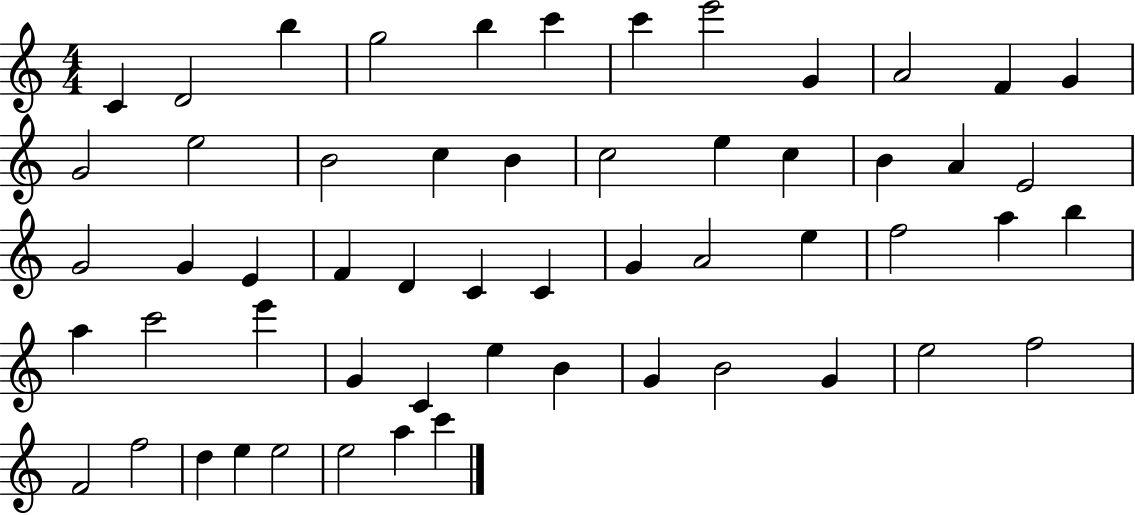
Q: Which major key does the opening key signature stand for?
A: C major